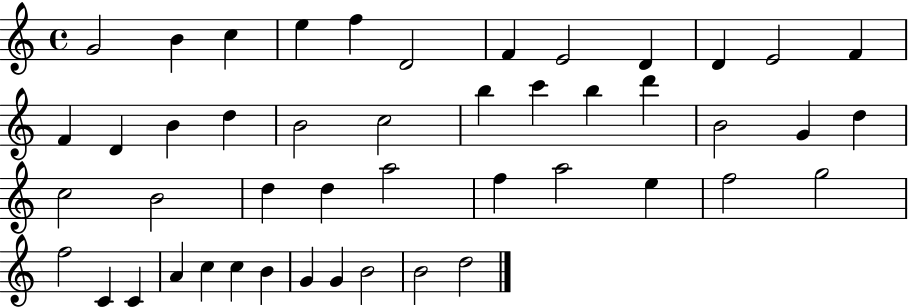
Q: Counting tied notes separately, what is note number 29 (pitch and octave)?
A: D5